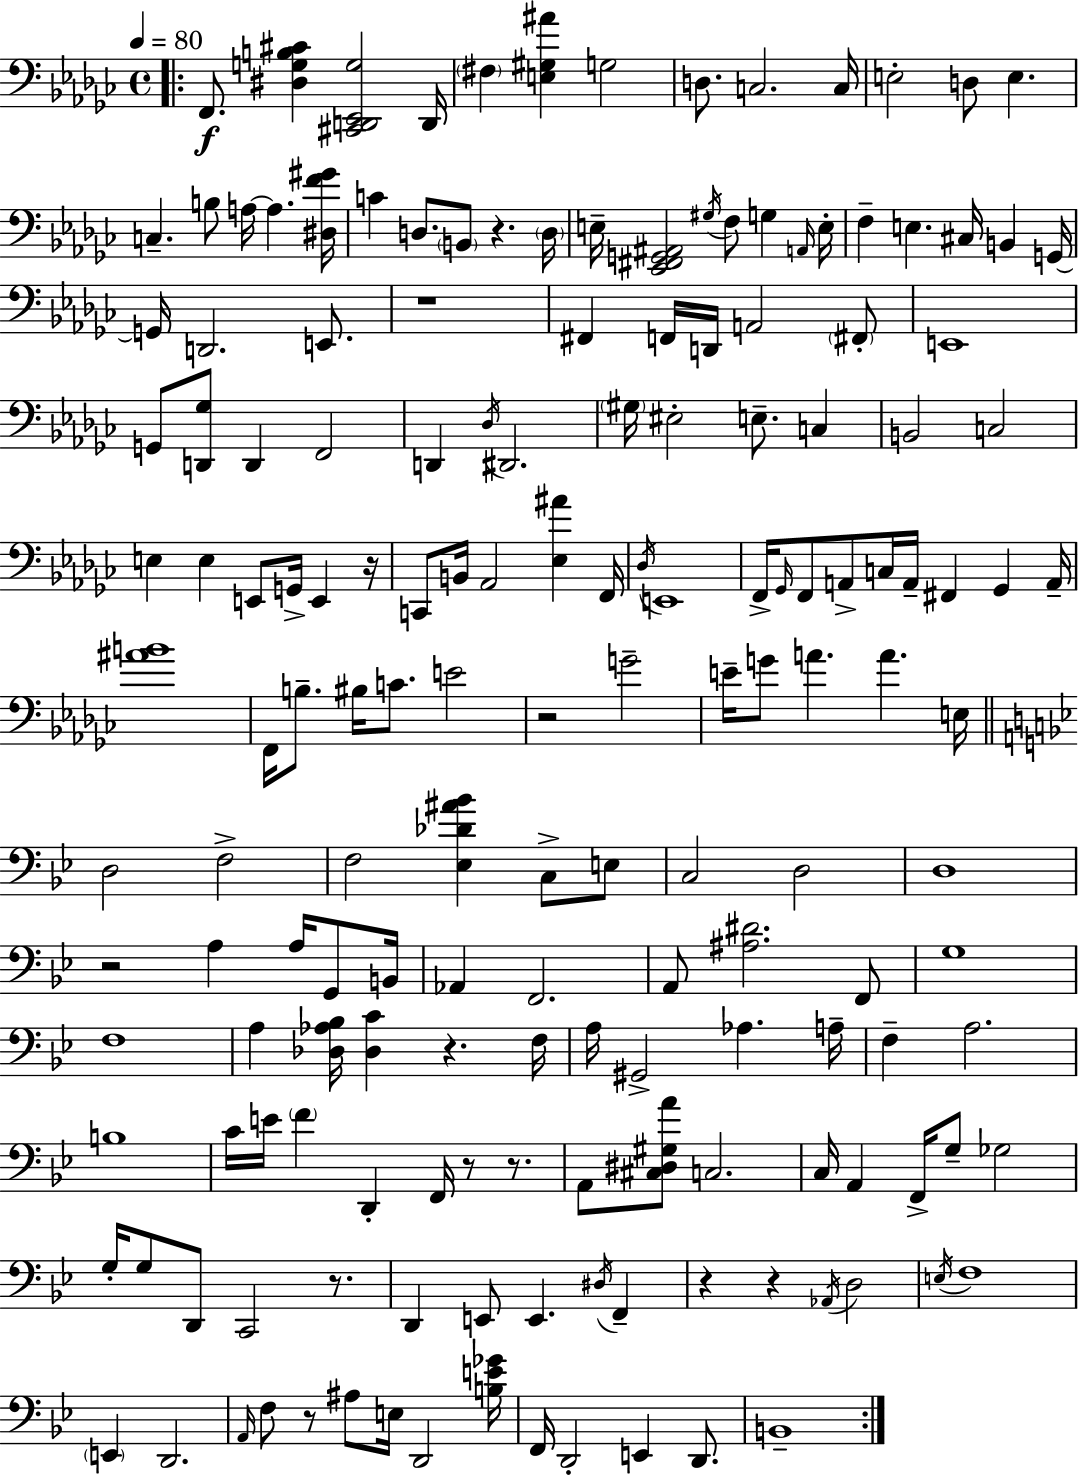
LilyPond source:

{
  \clef bass
  \time 4/4
  \defaultTimeSignature
  \key ees \minor
  \tempo 4 = 80
  \repeat volta 2 { \bar ".|:" f,8.\f <dis g b cis'>4 <cis, d, ees, g>2 d,16 | \parenthesize fis4 <e gis ais'>4 g2 | d8. c2. c16 | e2-. d8 e4. | \break c4.-- b8 a16~ a4. <dis f' gis'>16 | c'4 d8. \parenthesize b,8 r4. \parenthesize d16 | e16-- <ees, fis, g, ais,>2 \acciaccatura { gis16 } f8 g4 \grace { a,16 } e16-. | f4-- e4. cis16 b,4 g,16~ | \break g,16 d,2. e,8. | r1 | fis,4 f,16 d,16 a,2 \parenthesize fis,8-. | e,1 | \break g,8 <d, ges>8 d,4 f,2 | d,4 \acciaccatura { des16 } dis,2. | \parenthesize gis16 eis2-. e8.-- c4 | b,2 c2 | \break e4 e4 e,8 g,16-> e,4 r16 | c,8 b,16 aes,2 <ees ais'>4 f,16 | \acciaccatura { des16 } e,1 | f,16-> \grace { ges,16 } f,8 a,8-> c16 a,16-- fis,4 ges,4 a,16-- | \break <ais' b'>1 | f,16 b8.-- bis16 c'8. e'2 | r2 g'2-- | e'16-- g'8 a'4. a'4. e16 | \break \bar "||" \break \key bes \major d2 f2-> | f2 <ees des' ais' bes'>4 c8-> e8 | c2 d2 | d1 | \break r2 a4 a16 g,8 b,16 | aes,4 f,2. | a,8 <ais dis'>2. f,8 | g1 | \break f1 | a4 <des aes bes>16 <des c'>4 r4. f16 | a16 gis,2-> aes4. a16-- | f4-- a2. | \break b1 | c'16 e'16 \parenthesize f'4 d,4-. f,16 r8 r8. | a,8 <cis dis gis a'>8 c2. | c16 a,4 f,16-> g8-- ges2 | \break g16-. g8 d,8 c,2 r8. | d,4 e,8 e,4. \acciaccatura { dis16 } f,4-- | r4 r4 \acciaccatura { aes,16 } d2 | \acciaccatura { e16 } f1 | \break \parenthesize e,4 d,2. | \grace { a,16 } f8 r8 ais8 e16 d,2 <b e' ges'>16 | f,16 d,2-. e,4 d,8. | b,1-- | \break }
}